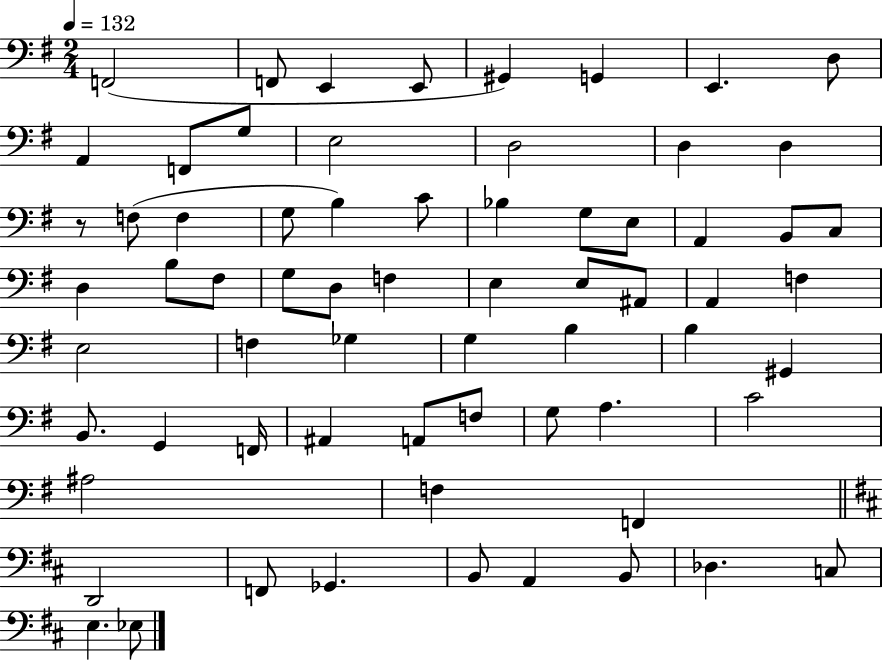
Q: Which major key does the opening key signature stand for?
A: G major